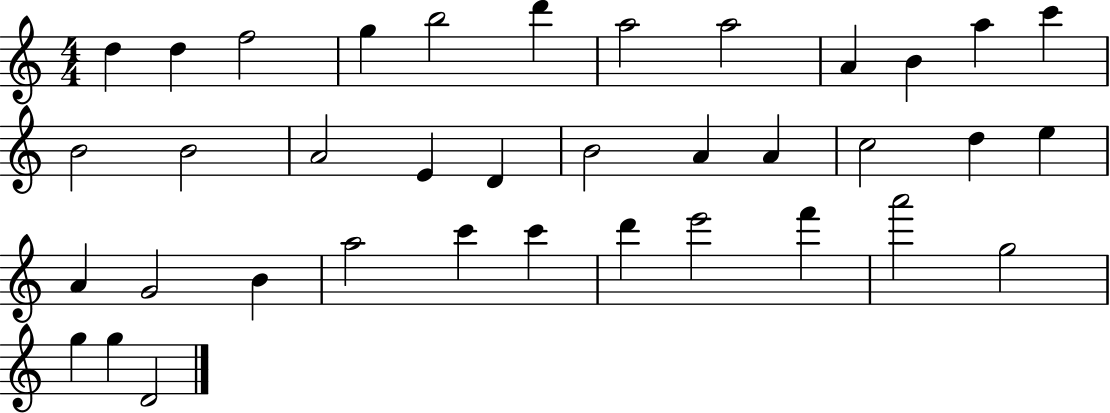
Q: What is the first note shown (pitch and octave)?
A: D5